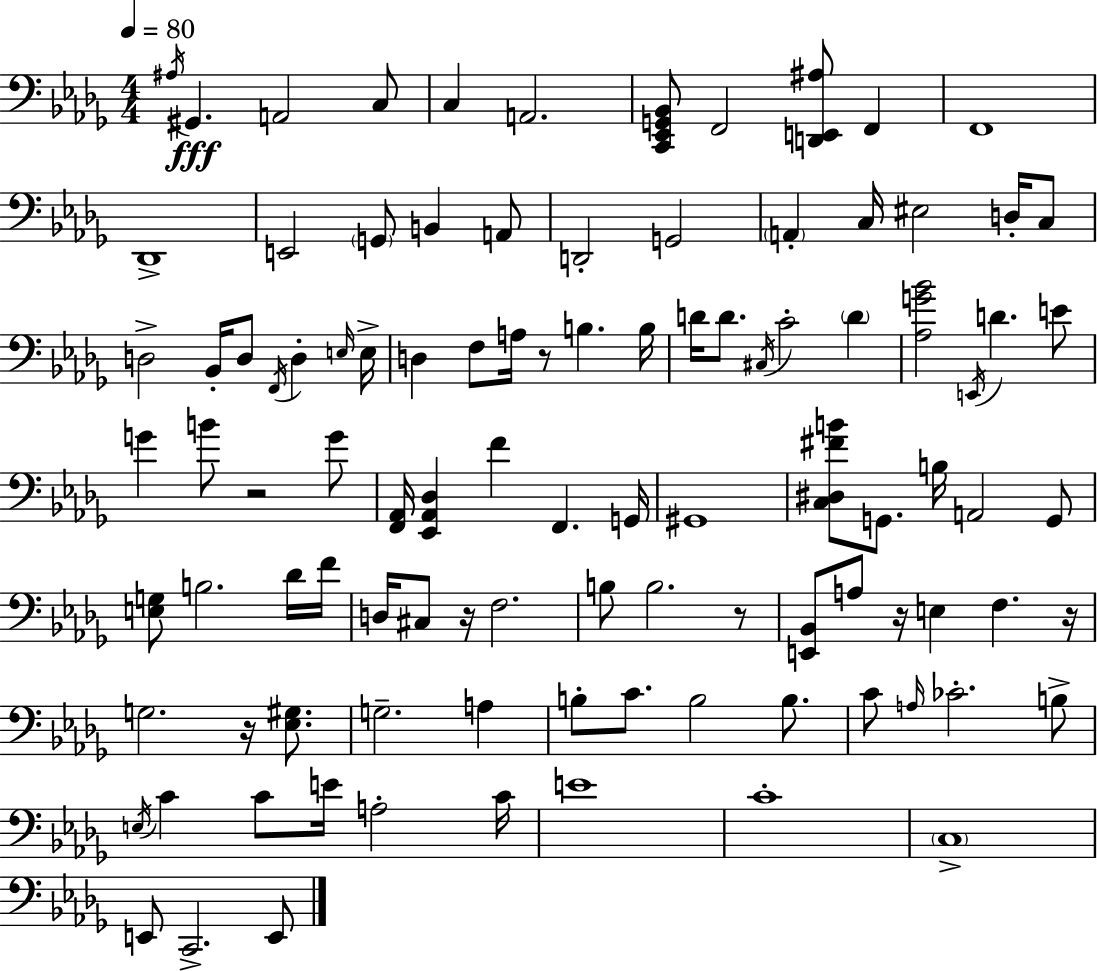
{A#3/s} G#2/q. A2/h C3/e C3/q A2/h. [C2,Eb2,G2,Bb2]/e F2/h [D2,E2,A#3]/e F2/q F2/w Db2/w E2/h G2/e B2/q A2/e D2/h G2/h A2/q C3/s E#3/h D3/s C3/e D3/h Bb2/s D3/e {F2/s} D3/q {E3/s} E3/s D3/q F3/e A3/s R/e B3/q. B3/s D4/s D4/e. {C#3/s} C4/h D4/q [Ab3,G4,Bb4]/h {E2/s} D4/q. E4/e G4/q B4/e R/h G4/e [F2,Ab2]/s [Eb2,Ab2,Db3]/q F4/q F2/q. G2/s G#2/w [C3,D#3,F#4,B4]/e G2/e. B3/s A2/h G2/e [E3,G3]/e B3/h. Db4/s F4/s D3/s C#3/e R/s F3/h. B3/e B3/h. R/e [E2,Bb2]/e A3/e R/s E3/q F3/q. R/s G3/h. R/s [Eb3,G#3]/e. G3/h. A3/q B3/e C4/e. B3/h B3/e. C4/e {A3/s} Cb4/h. B3/e {E3/s} C4/q C4/e E4/s A3/h C4/s E4/w C4/w C3/w E2/e C2/h. E2/e